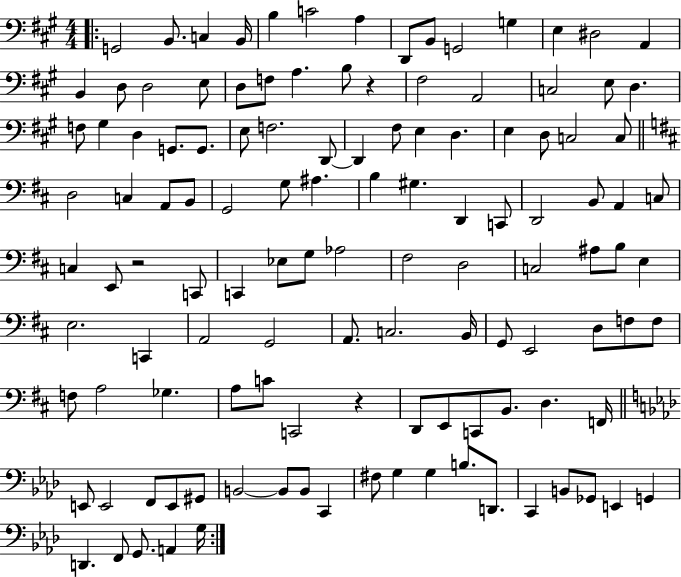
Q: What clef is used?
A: bass